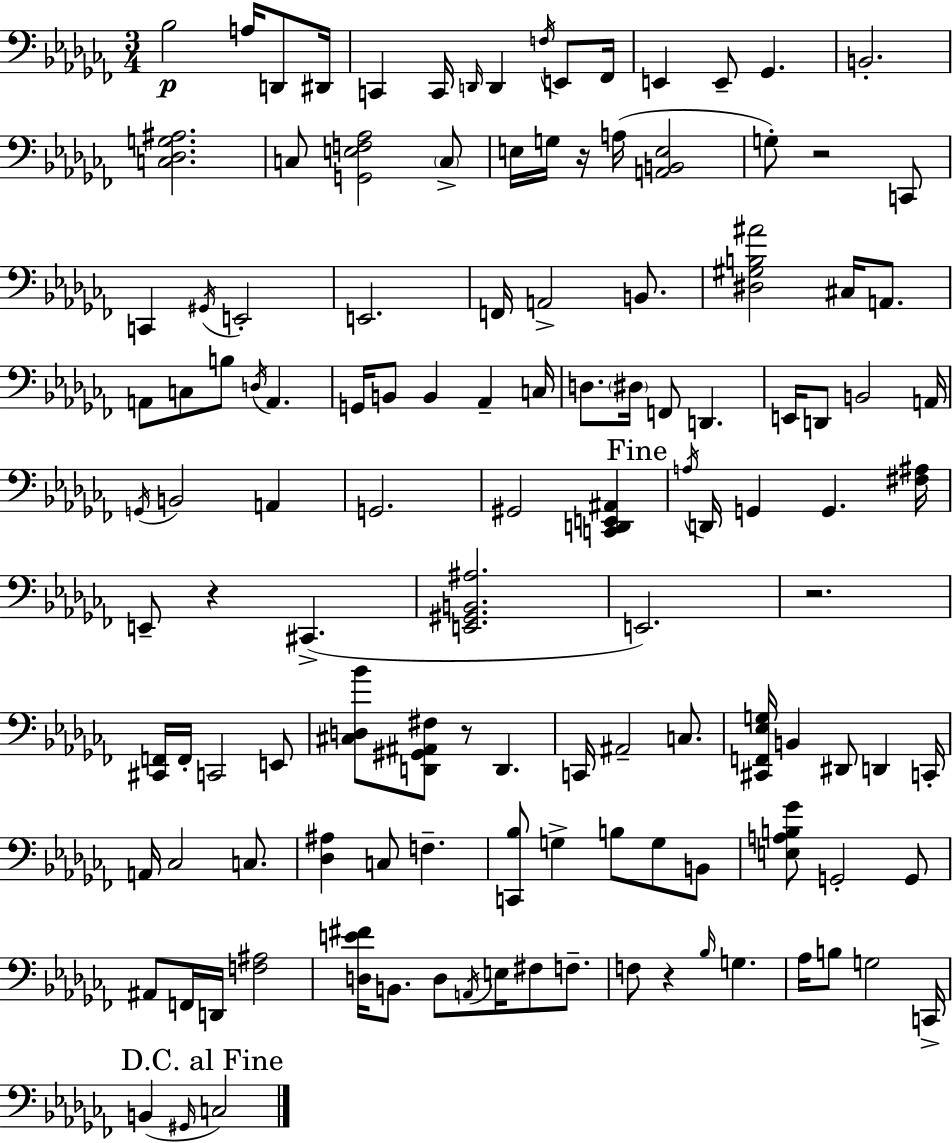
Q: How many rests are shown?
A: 6